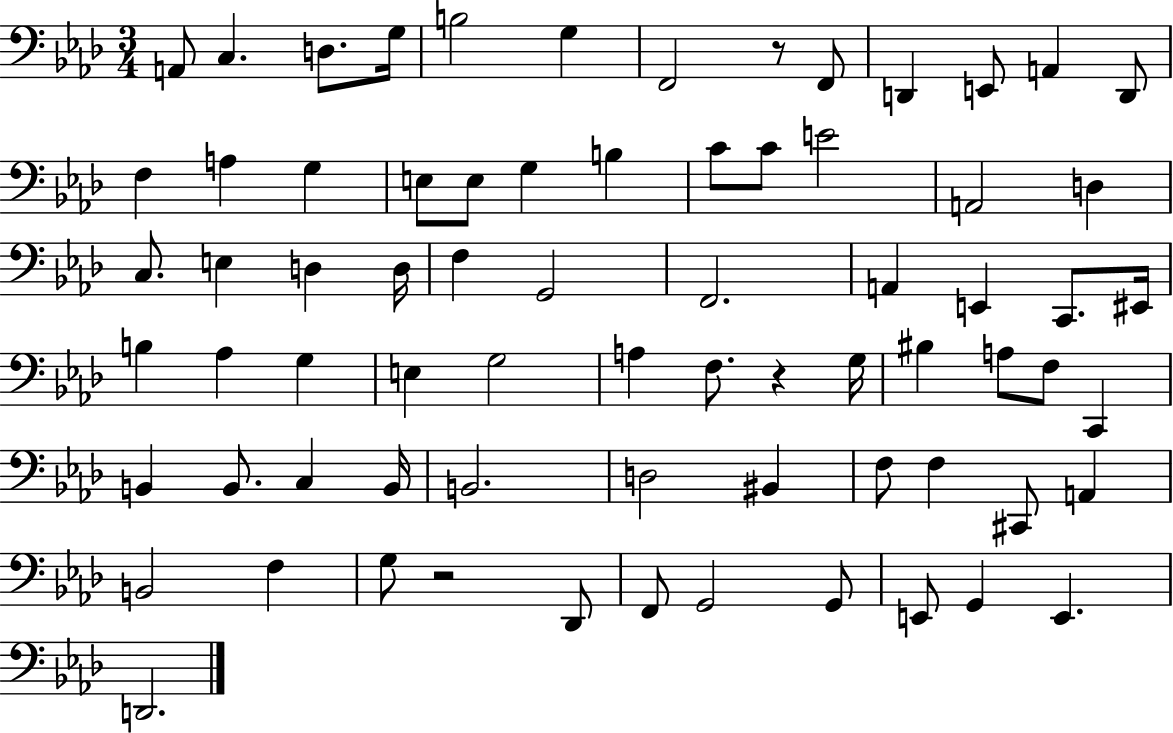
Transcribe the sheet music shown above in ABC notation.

X:1
T:
M:3/4
L:1/8
K:Ab clef=bass
=A,, C,3 =D,3/2 G,/2 | =B,4 G,2 | F,,4 z F,, | =D,,2 =E,, =A,,2 =D,, |
F,2 =A,2 G,2 | =E, =E, G,2 =B,2 | C C =E4 | =A,,4 =D,2 |
C,3/2 =E,2 =D,2 =D,/2 | F,2 G,,4 | F,,6 | =A,,2 =E,,2 C,,3/2 ^E,,/2 |
=B,2 A,2 G,2 | =E,2 G,4 | =A,2 F,3/2 z2 G,/2 | ^B,2 =A, F, C,,2 |
=B,,2 =B,,3/2 C,2 =B,,/2 | =B,,6 | =D,4 ^B,,2 | F, F,2 ^C,, =A,,2 |
=B,,4 F,2 | G, z4 D,, | F,, G,,4 G,, | =E,, G,,2 =E,,3 |
=D,,6 |]